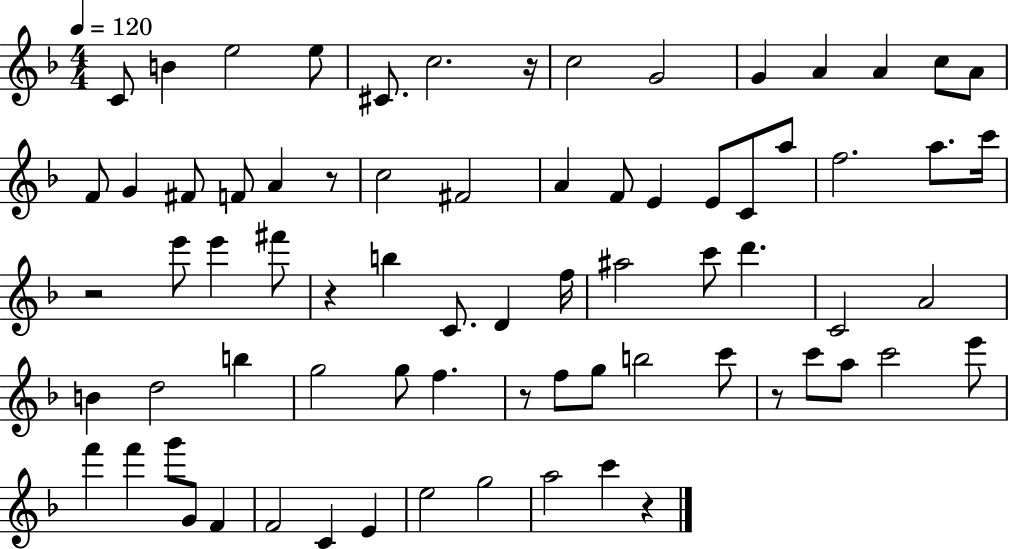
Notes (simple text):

C4/e B4/q E5/h E5/e C#4/e. C5/h. R/s C5/h G4/h G4/q A4/q A4/q C5/e A4/e F4/e G4/q F#4/e F4/e A4/q R/e C5/h F#4/h A4/q F4/e E4/q E4/e C4/e A5/e F5/h. A5/e. C6/s R/h E6/e E6/q F#6/e R/q B5/q C4/e. D4/q F5/s A#5/h C6/e D6/q. C4/h A4/h B4/q D5/h B5/q G5/h G5/e F5/q. R/e F5/e G5/e B5/h C6/e R/e C6/e A5/e C6/h E6/e F6/q F6/q G6/e G4/e F4/q F4/h C4/q E4/q E5/h G5/h A5/h C6/q R/q